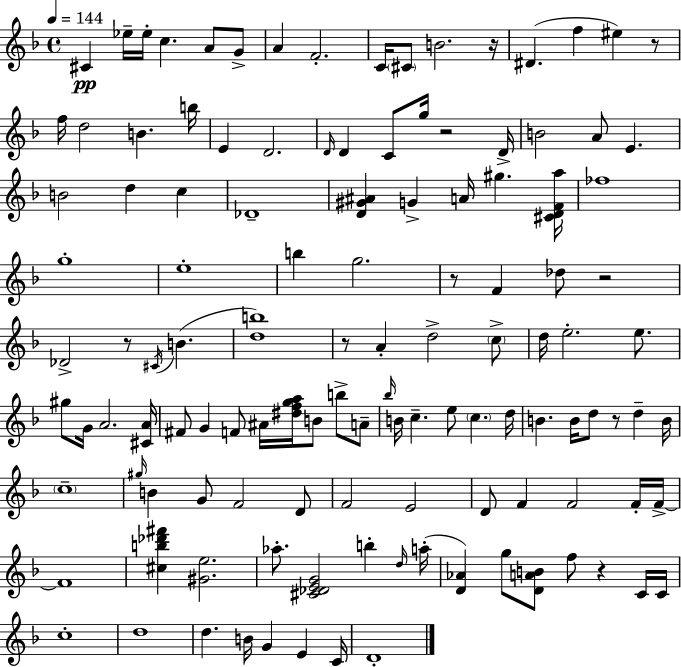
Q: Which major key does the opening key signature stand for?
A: F major